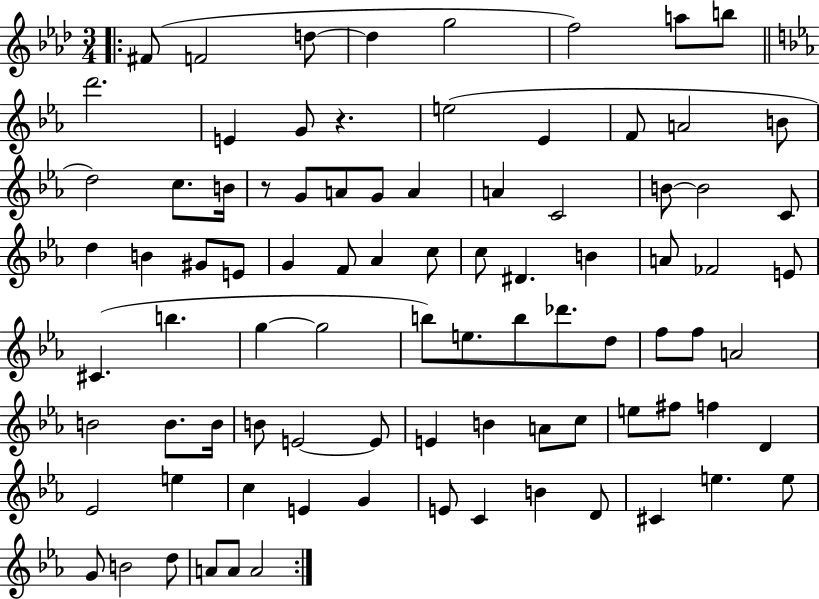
{
  \clef treble
  \numericTimeSignature
  \time 3/4
  \key aes \major
  \repeat volta 2 { \bar ".|:" fis'8( f'2 d''8~ | d''4 g''2 | f''2) a''8 b''8 | \bar "||" \break \key c \minor d'''2. | e'4 g'8 r4. | e''2( ees'4 | f'8 a'2 b'8 | \break d''2) c''8. b'16 | r8 g'8 a'8 g'8 a'4 | a'4 c'2 | b'8~ b'2 c'8 | \break d''4 b'4 gis'8 e'8 | g'4 f'8 aes'4 c''8 | c''8 dis'4. b'4 | a'8 fes'2 e'8 | \break cis'4.( b''4. | g''4~ g''2 | b''8) e''8. b''8 des'''8. d''8 | f''8 f''8 a'2 | \break b'2 b'8. b'16 | b'8 e'2~ e'8 | e'4 b'4 a'8 c''8 | e''8 fis''8 f''4 d'4 | \break ees'2 e''4 | c''4 e'4 g'4 | e'8 c'4 b'4 d'8 | cis'4 e''4. e''8 | \break g'8 b'2 d''8 | a'8 a'8 a'2 | }
}